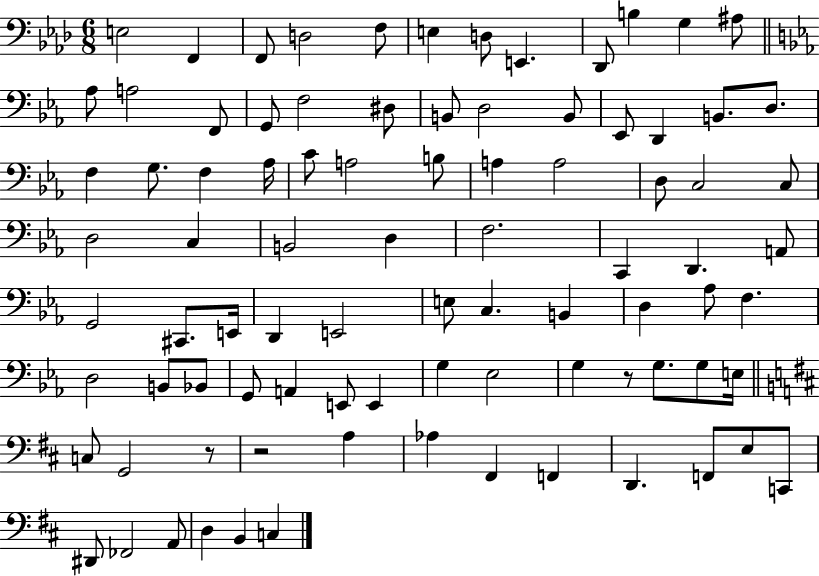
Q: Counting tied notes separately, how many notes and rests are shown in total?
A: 88